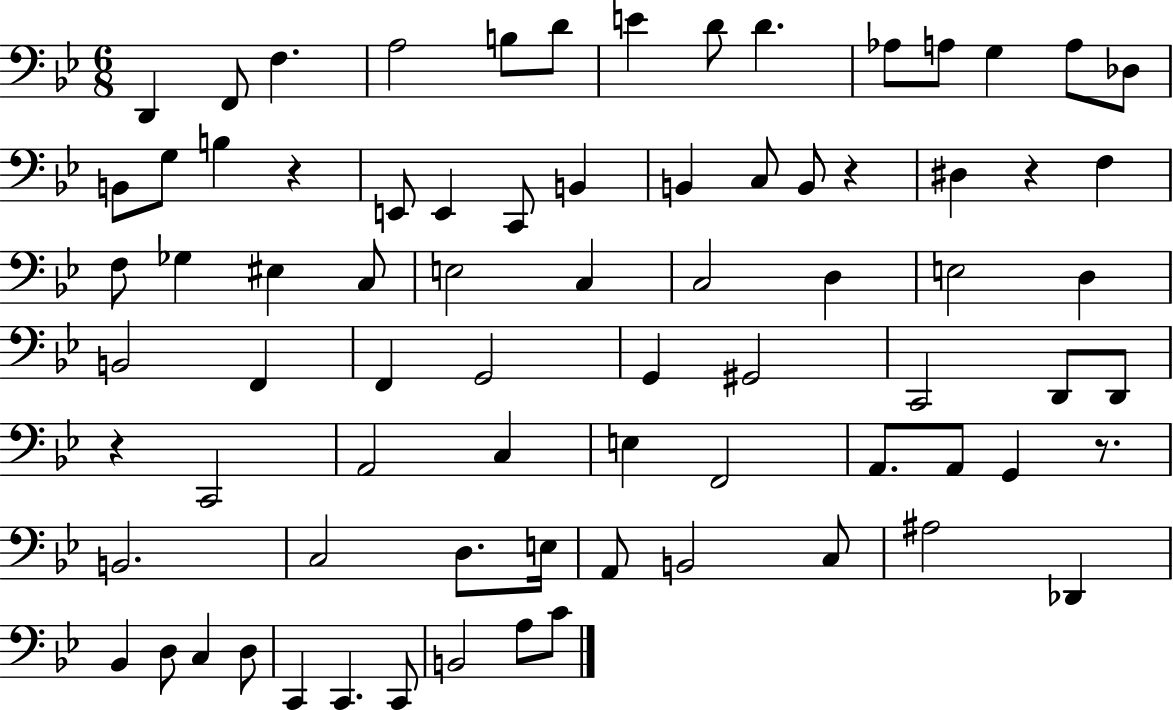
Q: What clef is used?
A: bass